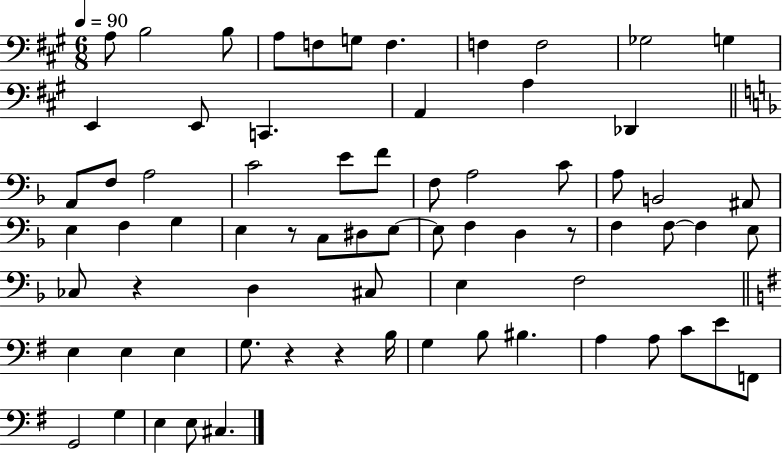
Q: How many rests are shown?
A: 5